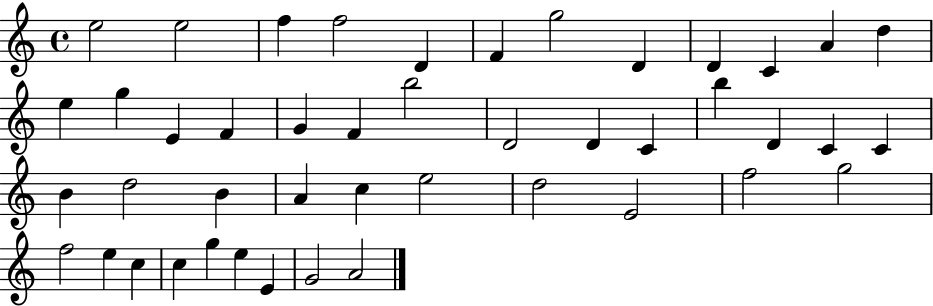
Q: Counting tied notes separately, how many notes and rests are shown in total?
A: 45